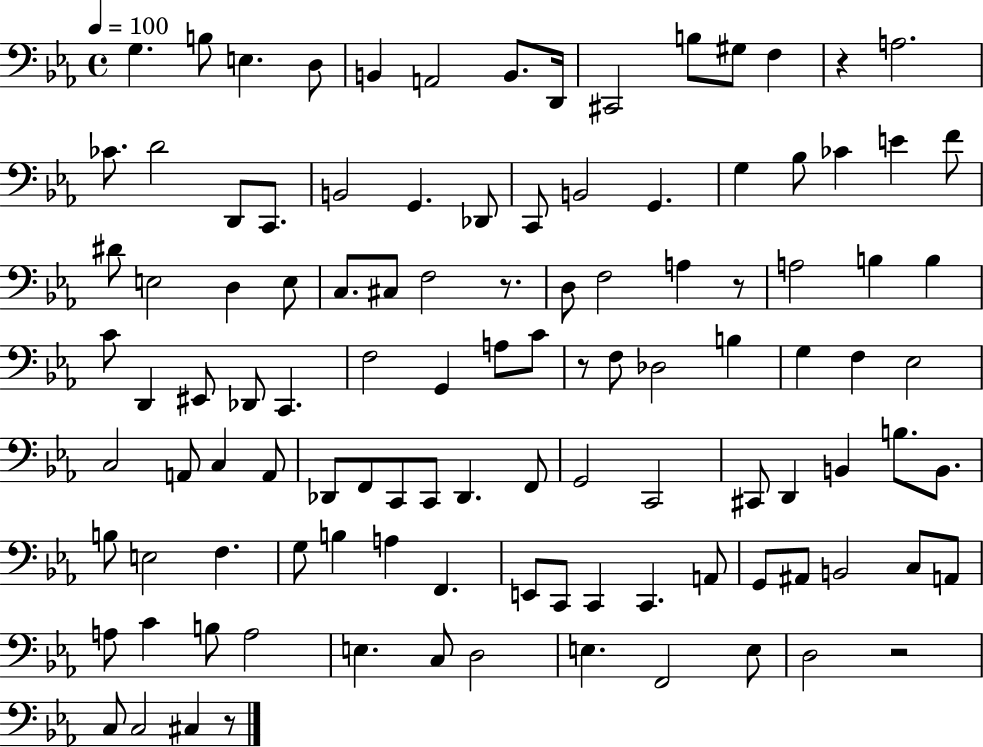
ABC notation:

X:1
T:
M:C
L:1/8
Q:1/4=100
K:Eb clef=bass
G,3 =B, =E,3 D, | =B,,2 =A,,4 =B,,3/2 D,,/2 | ^C,,4 =B, ^G, F,2 | z2 =A,6 |
_C3/2 D4 D,, =C,,3/2 | =B,,4 G,,3 _D,, | C,, =B,,4 G,,3 | G,2 B, _C2 =E2 F |
^D =E,4 =D,2 =E, | C,3/2 ^C, F,4 z3/2 | D, F,4 =A,2 z | =A,4 =B,2 =B,2 |
C D,,2 ^E,, _D,, C,,3 | F,4 G,,2 =A, C | z F, _D,4 =B,2 | G,2 F,2 E,4 |
C,4 =A,, C,2 =A,, | _D,, F,, C,, C,, _D,,3 F,, | G,,4 C,,4 | ^C,, D,,2 =B,,2 =B,3/2 =B,,3/2 |
=B, =E,4 F,3 | G, =B,2 =A,2 F,,3 | =E,, C,, C,,2 C,,3 =A,, | G,, ^A,, =B,,4 C, =A,, |
=A, C2 =B, =A,4 | =E,3 C, D,4 | =E,3 F,,4 =E, | D,4 z4 |
C, C,4 ^C,2 z |]